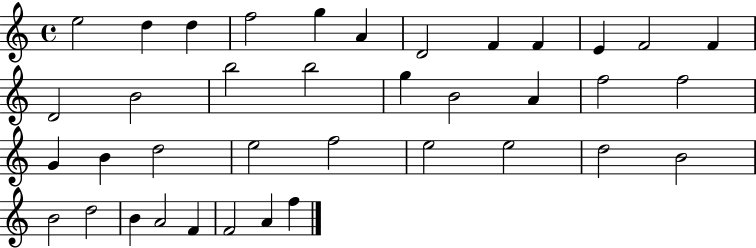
{
  \clef treble
  \time 4/4
  \defaultTimeSignature
  \key c \major
  e''2 d''4 d''4 | f''2 g''4 a'4 | d'2 f'4 f'4 | e'4 f'2 f'4 | \break d'2 b'2 | b''2 b''2 | g''4 b'2 a'4 | f''2 f''2 | \break g'4 b'4 d''2 | e''2 f''2 | e''2 e''2 | d''2 b'2 | \break b'2 d''2 | b'4 a'2 f'4 | f'2 a'4 f''4 | \bar "|."
}